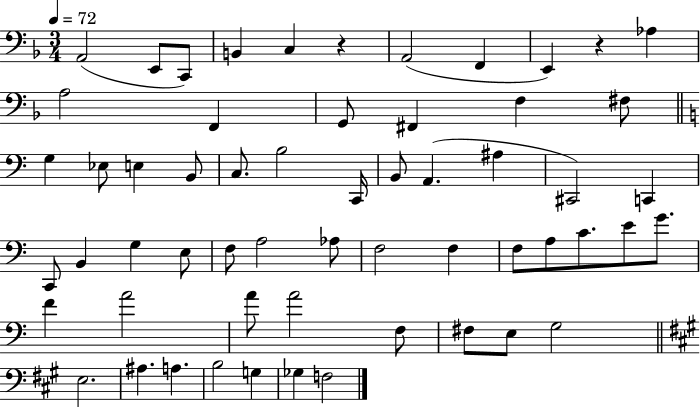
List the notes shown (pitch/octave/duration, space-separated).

A2/h E2/e C2/e B2/q C3/q R/q A2/h F2/q E2/q R/q Ab3/q A3/h F2/q G2/e F#2/q F3/q F#3/e G3/q Eb3/e E3/q B2/e C3/e. B3/h C2/s B2/e A2/q. A#3/q C#2/h C2/q C2/e B2/q G3/q E3/e F3/e A3/h Ab3/e F3/h F3/q F3/e A3/e C4/e. E4/e G4/e. F4/q A4/h A4/e A4/h F3/e F#3/e E3/e G3/h E3/h. A#3/q. A3/q. B3/h G3/q Gb3/q F3/h